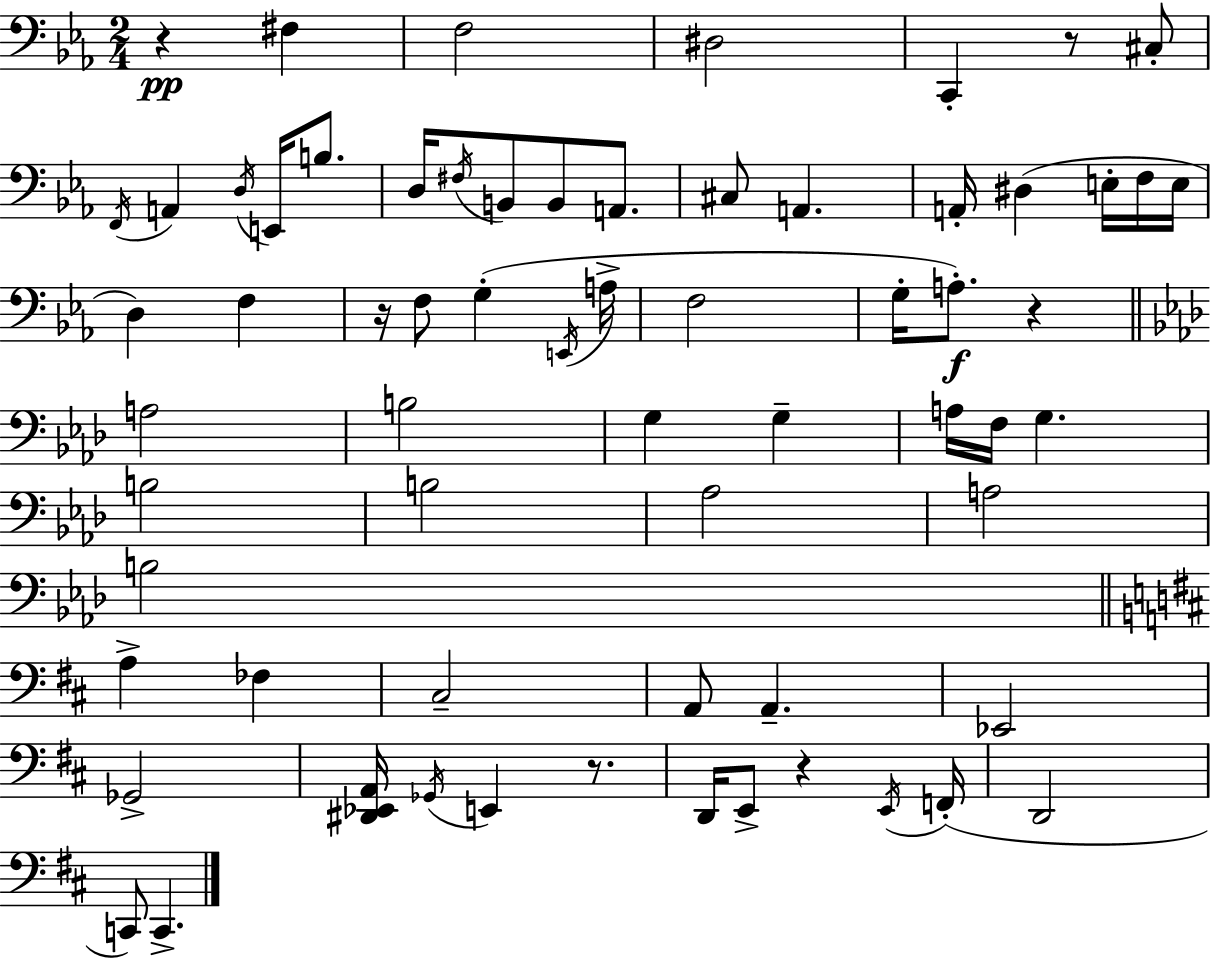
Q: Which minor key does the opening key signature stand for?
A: C minor